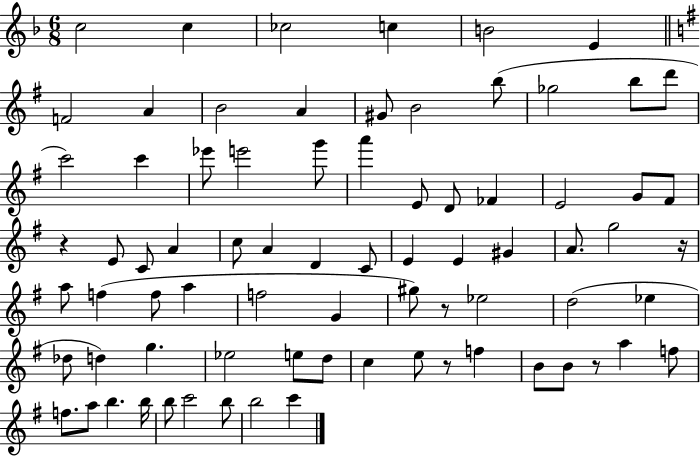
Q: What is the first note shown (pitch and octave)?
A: C5